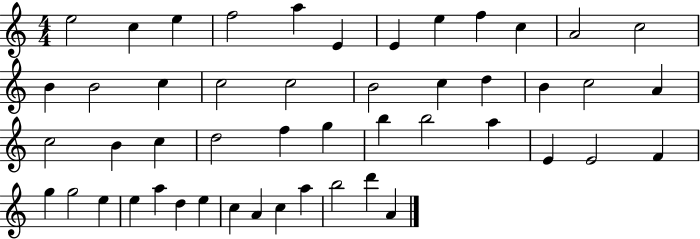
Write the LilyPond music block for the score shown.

{
  \clef treble
  \numericTimeSignature
  \time 4/4
  \key c \major
  e''2 c''4 e''4 | f''2 a''4 e'4 | e'4 e''4 f''4 c''4 | a'2 c''2 | \break b'4 b'2 c''4 | c''2 c''2 | b'2 c''4 d''4 | b'4 c''2 a'4 | \break c''2 b'4 c''4 | d''2 f''4 g''4 | b''4 b''2 a''4 | e'4 e'2 f'4 | \break g''4 g''2 e''4 | e''4 a''4 d''4 e''4 | c''4 a'4 c''4 a''4 | b''2 d'''4 a'4 | \break \bar "|."
}